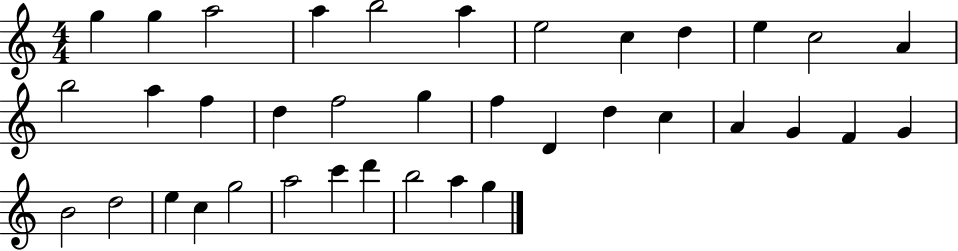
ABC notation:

X:1
T:
M:4/4
L:1/8
K:C
g2 g2 a4 | a2 b4 a2 | e4 c2 d2 | e2 c4 A2 |
b4 a2 f2 | d2 f4 g2 | f2 D2 d2 c2 | A2 G2 F2 G2 |
B4 d4 | e2 c2 g4 | a4 c'2 d'2 | b4 a2 g2 |]